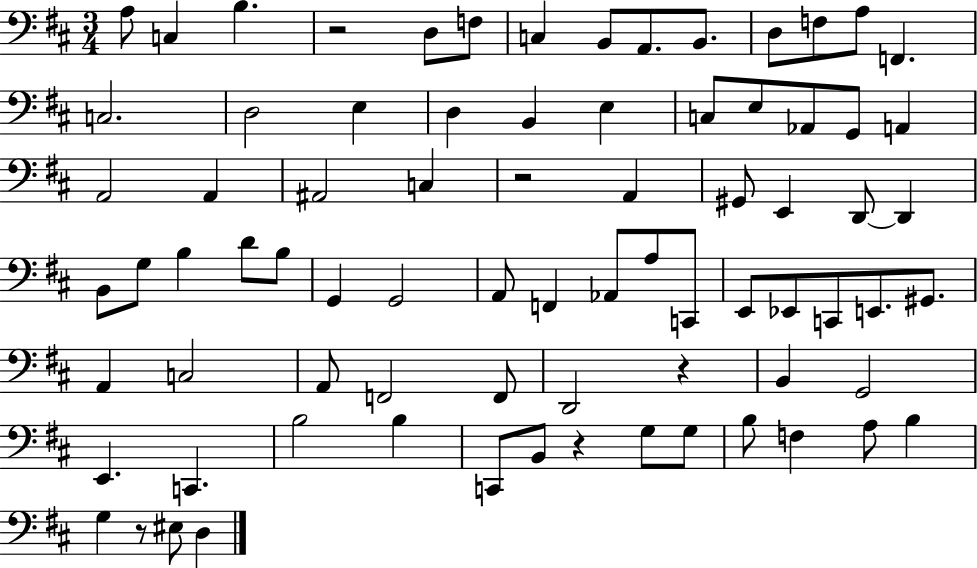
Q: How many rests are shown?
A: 5